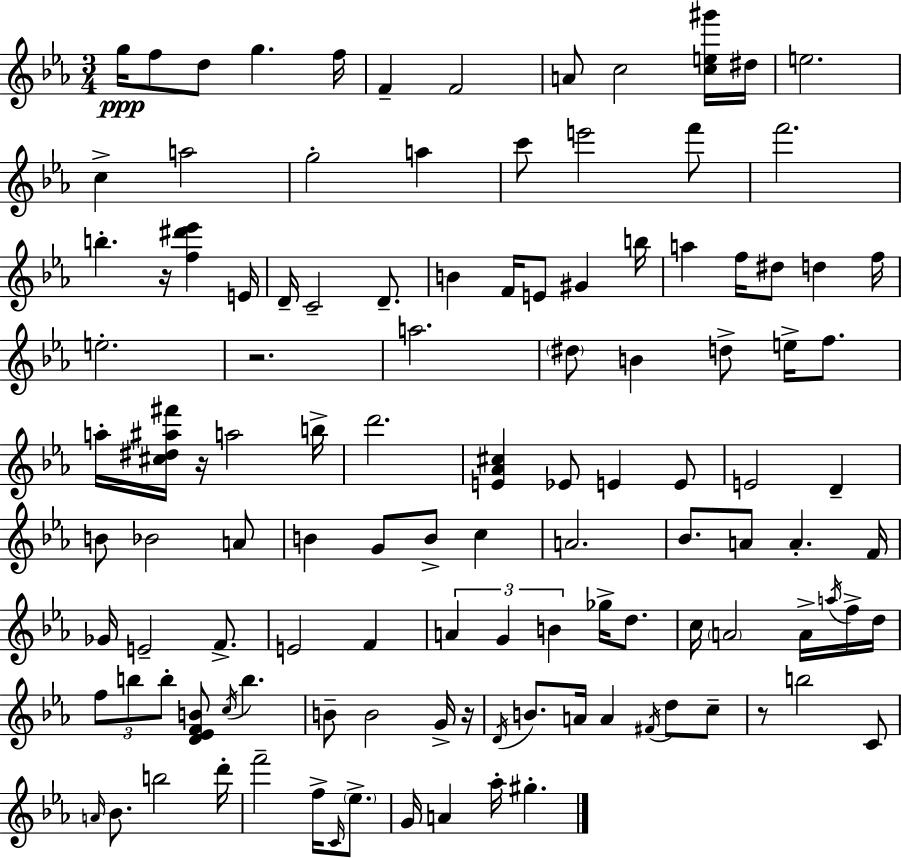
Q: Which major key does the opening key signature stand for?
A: Eb major